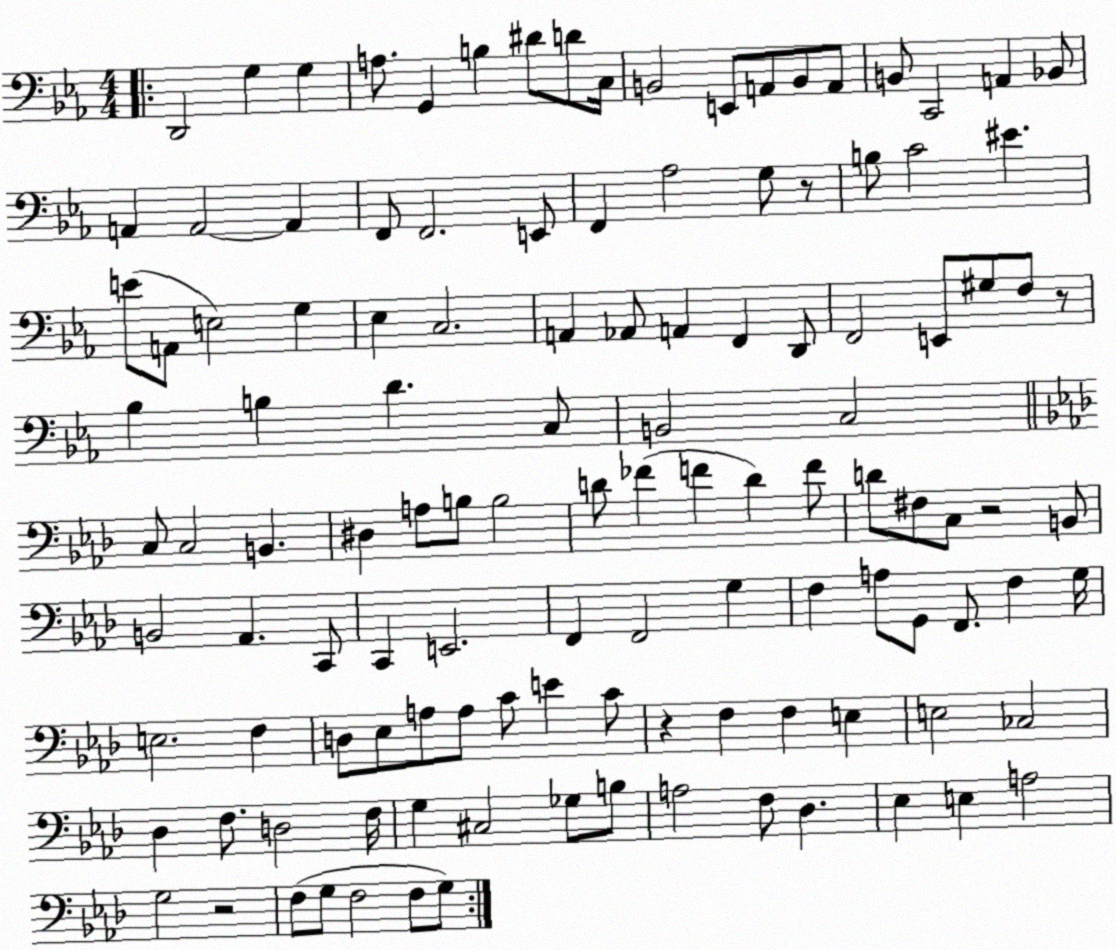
X:1
T:
M:4/4
L:1/8
K:Eb clef=bass
|: D,,4 G,2 G,2 | =A,3/2 G,,2 =B,2 ^D =D C,/2 | =B,,4 =E,, =A,, =B,, =A,, | =B,, C,,4 =A,,2 _B,, |
=A,,2 =A,,4- =A,,2 | F,, F,,6 =E,, | F,,2 A,4 G, z | =B, C4 ^E3 |
(=E =A,, =E,4) G,2 | E,2 C,6 | =A,,2 _A,, =A,,2 F,,2 D,, | F,,4 =E,, ^G, F, z |
B,2 =B,2 D3 C, | =B,,4 C,4 ||
K:Fm clef=bass
C, C,4 =B,,3 | ^D,2 =A, =B, =B,4 | =D (_F2 =F2 =D2) =F | =D ^F, C, z4 =B,, |
=B,,4 A,,3 C,, | C,,2 =E,,6 | F,,2 F,,4 G,2 | F,2 =A, G,, F,,3/2 F,2 G,/2 |
=E,6 F,2 | =D, E, =A, =A, C =E2 C | z2 F,2 F,2 =E,2 | =E,4 _C,4 |
D,2 F,3/2 =D,4 F,/2 | G,2 ^C,4 _G, =B, | =A,4 F, D,3 | E,2 =E,2 =A,4 |
G,4 z4 | (F, G, F,4 F, G,) :|